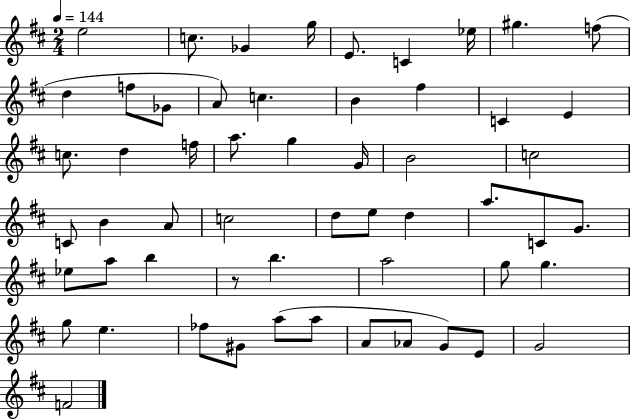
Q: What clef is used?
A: treble